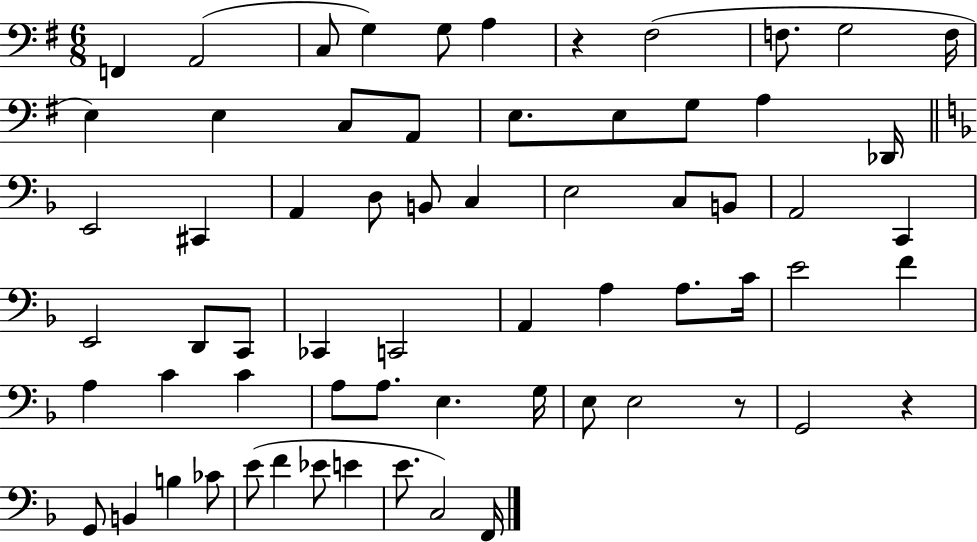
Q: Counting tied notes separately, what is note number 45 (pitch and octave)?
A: A3